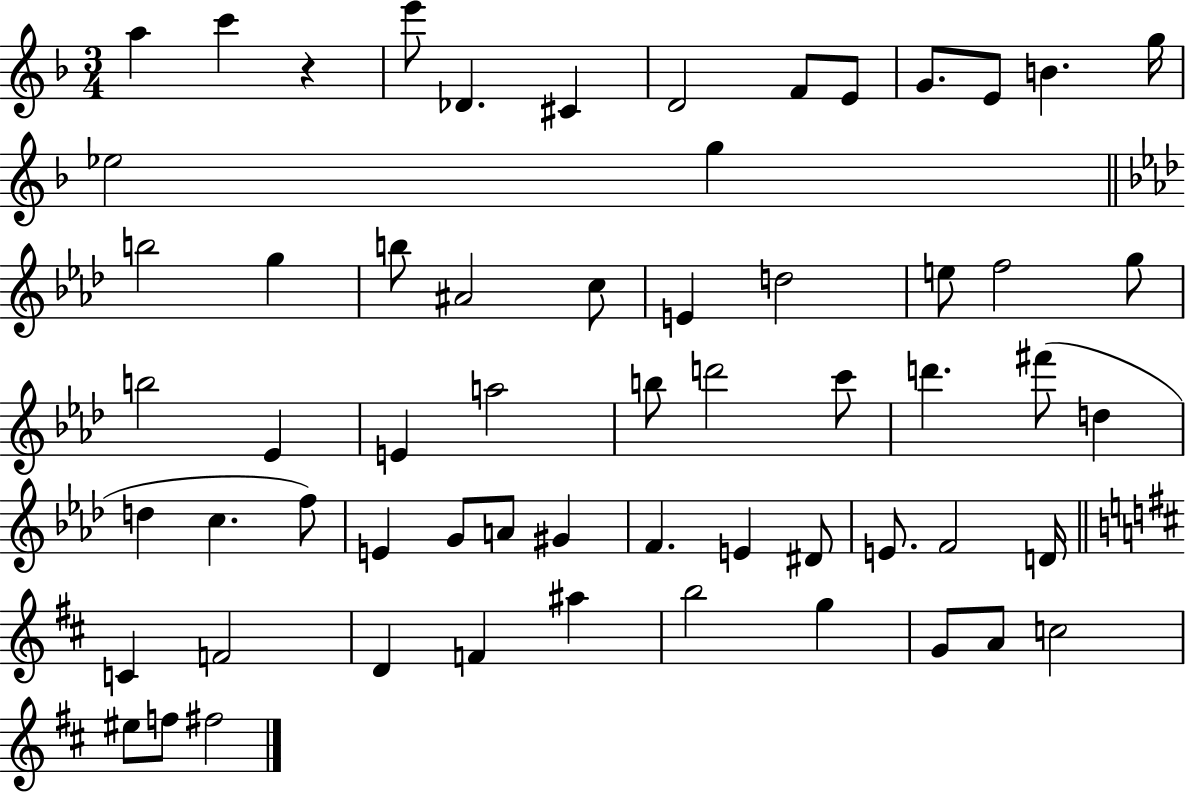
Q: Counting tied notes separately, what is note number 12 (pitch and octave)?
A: G5